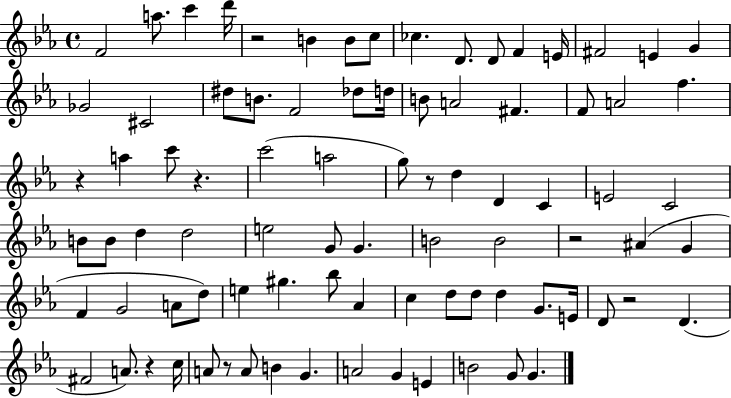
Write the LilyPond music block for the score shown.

{
  \clef treble
  \time 4/4
  \defaultTimeSignature
  \key ees \major
  f'2 a''8. c'''4 d'''16 | r2 b'4 b'8 c''8 | ces''4. d'8. d'8 f'4 e'16 | fis'2 e'4 g'4 | \break ges'2 cis'2 | dis''8 b'8. f'2 des''8 d''16 | b'8 a'2 fis'4. | f'8 a'2 f''4. | \break r4 a''4 c'''8 r4. | c'''2( a''2 | g''8) r8 d''4 d'4 c'4 | e'2 c'2 | \break b'8 b'8 d''4 d''2 | e''2 g'8 g'4. | b'2 b'2 | r2 ais'4( g'4 | \break f'4 g'2 a'8 d''8) | e''4 gis''4. bes''8 aes'4 | c''4 d''8 d''8 d''4 g'8. e'16 | d'8 r2 d'4.( | \break fis'2 a'8.) r4 c''16 | a'8 r8 a'8 b'4 g'4. | a'2 g'4 e'4 | b'2 g'8 g'4. | \break \bar "|."
}